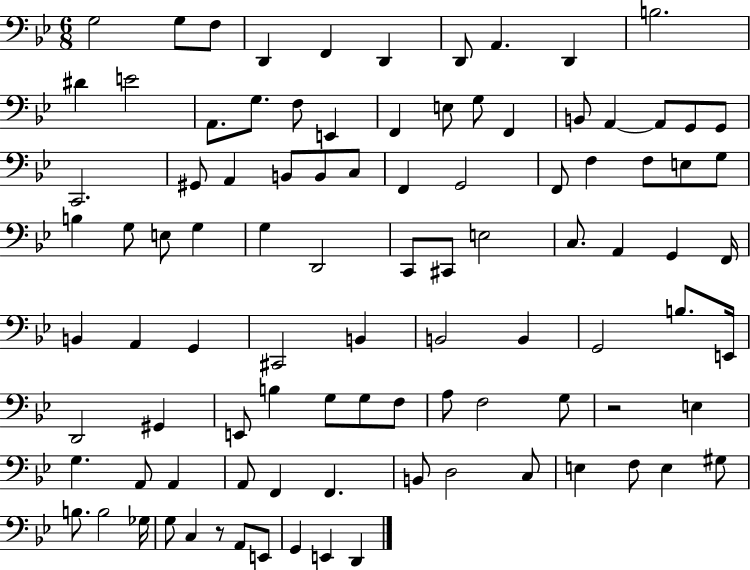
{
  \clef bass
  \numericTimeSignature
  \time 6/8
  \key bes \major
  g2 g8 f8 | d,4 f,4 d,4 | d,8 a,4. d,4 | b2. | \break dis'4 e'2 | a,8. g8. f8 e,4 | f,4 e8 g8 f,4 | b,8 a,4~ a,8 g,8 g,8 | \break c,2. | gis,8 a,4 b,8 b,8 c8 | f,4 g,2 | f,8 f4 f8 e8 g8 | \break b4 g8 e8 g4 | g4 d,2 | c,8 cis,8 e2 | c8. a,4 g,4 f,16 | \break b,4 a,4 g,4 | cis,2 b,4 | b,2 b,4 | g,2 b8. e,16 | \break d,2 gis,4 | e,8 b4 g8 g8 f8 | a8 f2 g8 | r2 e4 | \break g4. a,8 a,4 | a,8 f,4 f,4. | b,8 d2 c8 | e4 f8 e4 gis8 | \break b8. b2 ges16 | g8 c4 r8 a,8 e,8 | g,4 e,4 d,4 | \bar "|."
}